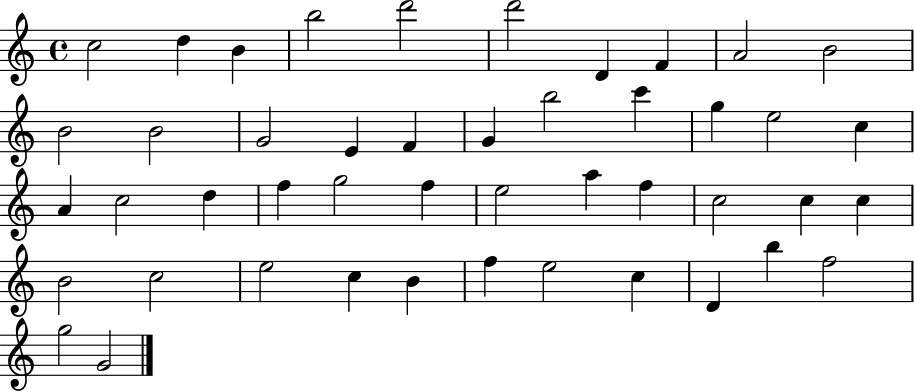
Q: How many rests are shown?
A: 0